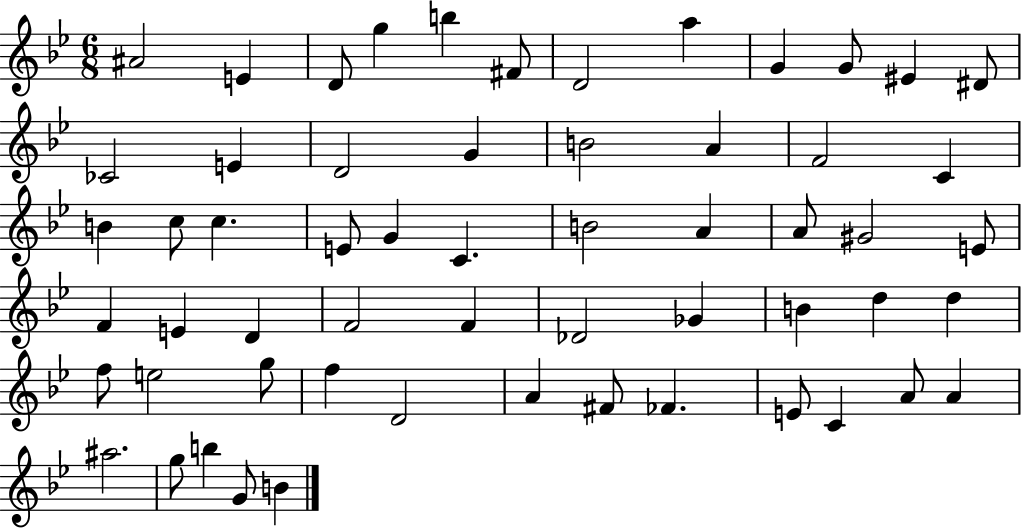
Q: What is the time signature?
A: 6/8